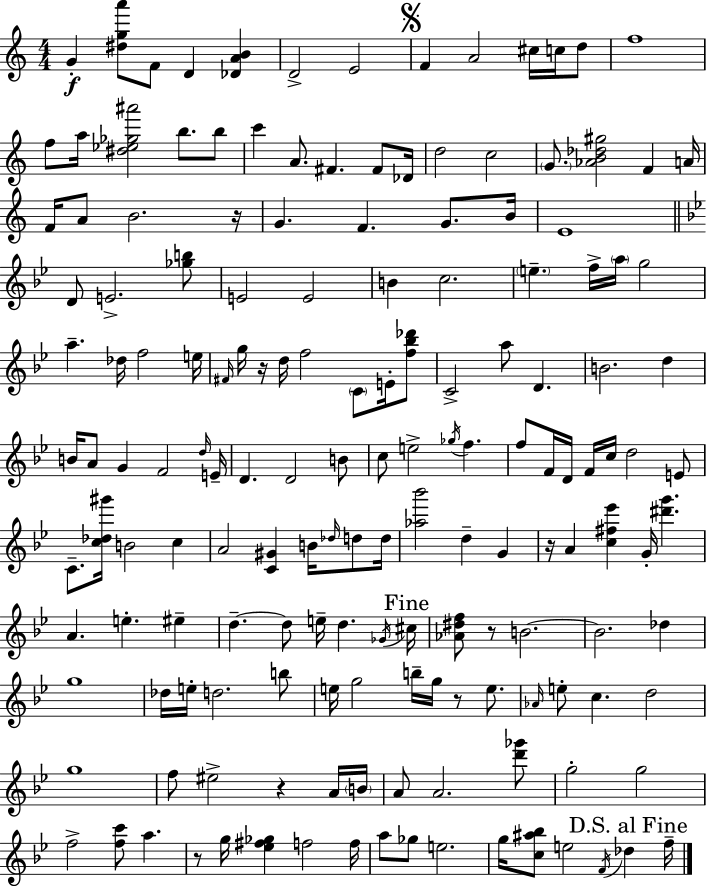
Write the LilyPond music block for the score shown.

{
  \clef treble
  \numericTimeSignature
  \time 4/4
  \key a \minor
  g'4-.\f <dis'' g'' a'''>8 f'8 d'4 <des' a' b'>4 | d'2-> e'2 | \mark \markup { \musicglyph "scripts.segno" } f'4 a'2 cis''16 c''16 d''8 | f''1 | \break f''8 a''16 <dis'' ees'' ges'' ais'''>2 b''8. b''8 | c'''4 a'8. fis'4. fis'8 des'16 | d''2 c''2 | \parenthesize g'8. <aes' b' des'' gis''>2 f'4 a'16 | \break f'16 a'8 b'2. r16 | g'4. f'4. g'8. b'16 | e'1 | \bar "||" \break \key g \minor d'8 e'2.-> <ges'' b''>8 | e'2 e'2 | b'4 c''2. | \parenthesize e''4.-- f''16-> \parenthesize a''16 g''2 | \break a''4.-- des''16 f''2 e''16 | \grace { fis'16 } g''16 r16 d''16 f''2 \parenthesize c'8 e'16-. <f'' bes'' des'''>8 | c'2-> a''8 d'4. | b'2. d''4 | \break b'16 a'8 g'4 f'2 \grace { d''16 } e'16-- | d'4. d'2 b'8 | c''8 e''2-> \acciaccatura { ges''16 } f''4. | f''8 f'16 d'16 f'16 c''16 d''2 e'8 | \break c'8.-- <c'' des'' gis'''>16 b'2 c''4 | a'2 <c' gis'>4 b'16 \grace { des''16 } d''8 d''16 | <aes'' bes'''>2 d''4-- g'4 | r16 a'4 <c'' fis'' ees'''>4 g'16-. <dis''' g'''>4. | \break a'4. e''4.-. eis''4-- | d''4.--~ d''8 e''16-- d''4. \acciaccatura { ges'16 } cis''16 | \once \override Score.RehearsalMark.break-visibility = #begin-of-line-invisible \once \override Score.RehearsalMark.self-alignment-X = #RIGHT \mark "Fine" <aes' dis'' f''>8 r8 b'2.~ | b'2. des''4 | \break g''1 | des''16 e''16-. d''2. b''8 | e''16 g''2 b''16-- g''16 r8 e''8. | \grace { aes'16 } e''8-. c''4. d''2 | \break g''1 | f''8 eis''2-> r4 a'16 \parenthesize b'16 | a'8 a'2. <d''' ges'''>8 | g''2-. g''2 | \break f''2-> <f'' c'''>8 a''4. | r8 g''16 <ees'' fis'' ges''>4 f''2 f''16 | a''8 ges''8 e''2. | g''16 <c'' ais'' bes''>8 e''2 \acciaccatura { f'16 } des''4 f''16-- | \break \once \override Score.RehearsalMark.break-visibility = #begin-of-line-invisible \once \override Score.RehearsalMark.self-alignment-X = #RIGHT \mark "D.S. al Fine" \bar "|."
}